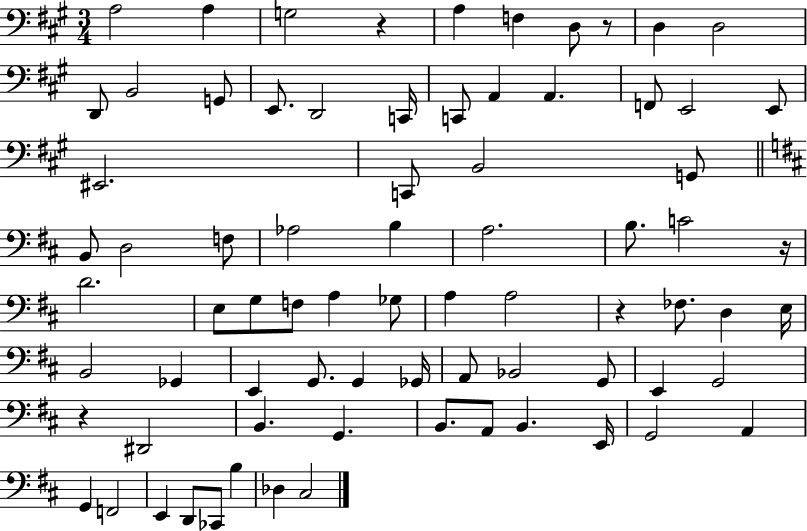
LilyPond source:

{
  \clef bass
  \numericTimeSignature
  \time 3/4
  \key a \major
  a2 a4 | g2 r4 | a4 f4 d8 r8 | d4 d2 | \break d,8 b,2 g,8 | e,8. d,2 c,16 | c,8 a,4 a,4. | f,8 e,2 e,8 | \break eis,2. | c,8 b,2 g,8 | \bar "||" \break \key b \minor b,8 d2 f8 | aes2 b4 | a2. | b8. c'2 r16 | \break d'2. | e8 g8 f8 a4 ges8 | a4 a2 | r4 fes8. d4 e16 | \break b,2 ges,4 | e,4 g,8. g,4 ges,16 | a,8 bes,2 g,8 | e,4 g,2 | \break r4 dis,2 | b,4. g,4. | b,8. a,8 b,4. e,16 | g,2 a,4 | \break g,4 f,2 | e,4 d,8 ces,8 b4 | des4 cis2 | \bar "|."
}